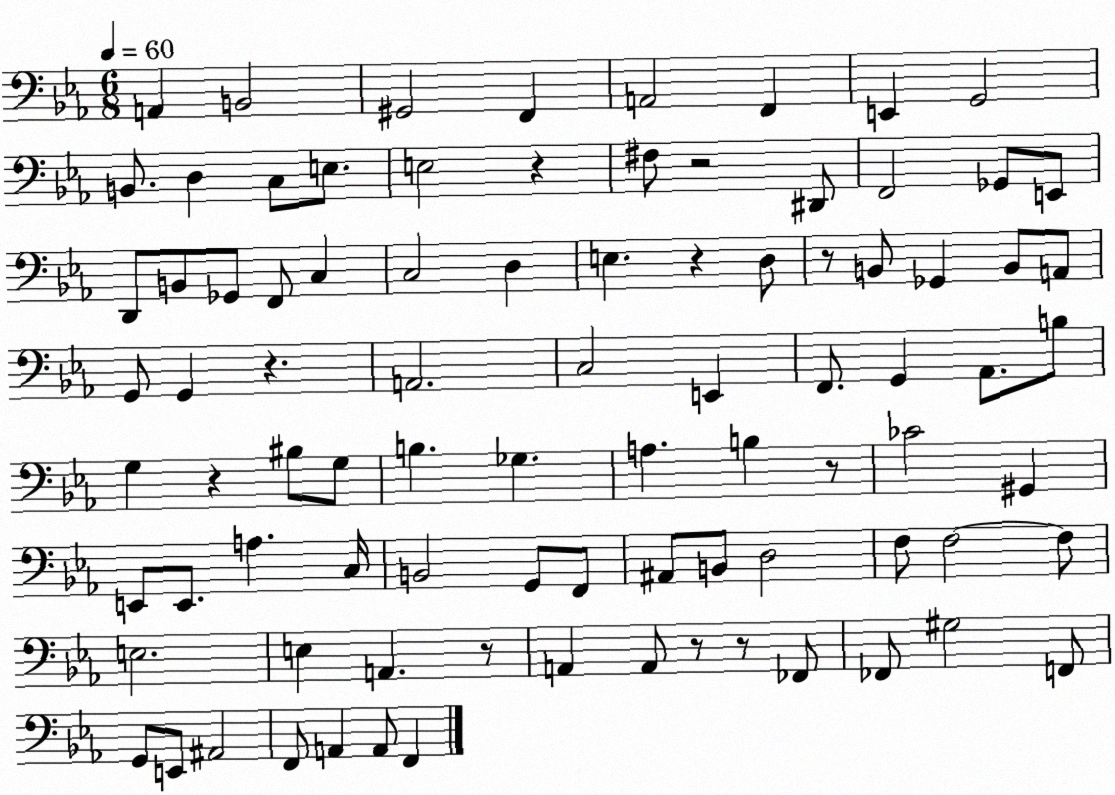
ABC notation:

X:1
T:
M:6/8
L:1/8
Q:1/4=60
K:Eb clef=bass
=A,,2 =B,,4 | ^G,,4 F,,2 | =A,,4 F,,2 | =E,,2 G,,4 |
=B,,3/2 D,2 C, =E,3/2 | =E,4 z2 | ^F, z4 ^D,, | F,,4 _G,, =E,, |
D,, =B,, _G,, F,, C,2 | C,4 D,2 | =E,3 z2 D, | z =B,, _G,,2 =B,, =A,, |
G,, G,,2 z3 | =A,,6 | C,4 =E,,2 | F,,3/2 G,,2 A,,3/2 =B, |
G,2 z2 ^B, G, | =B,3 _G,3 | =A,3 =B,2 z | _C4 ^G,,2 |
=E,, =E,,3/2 =A,3 C,/2 | =B,,4 G,, F,, | ^A,, =B,, D,4 | F, F,4- F, |
=E,6 | =E,2 =A,,3 z | =A,,2 =A,, z z _F,, | _F,, ^G,4 =F,, |
G,, =E,, ^A,,4 | F,, =A,,2 =A,, F,,2 |]